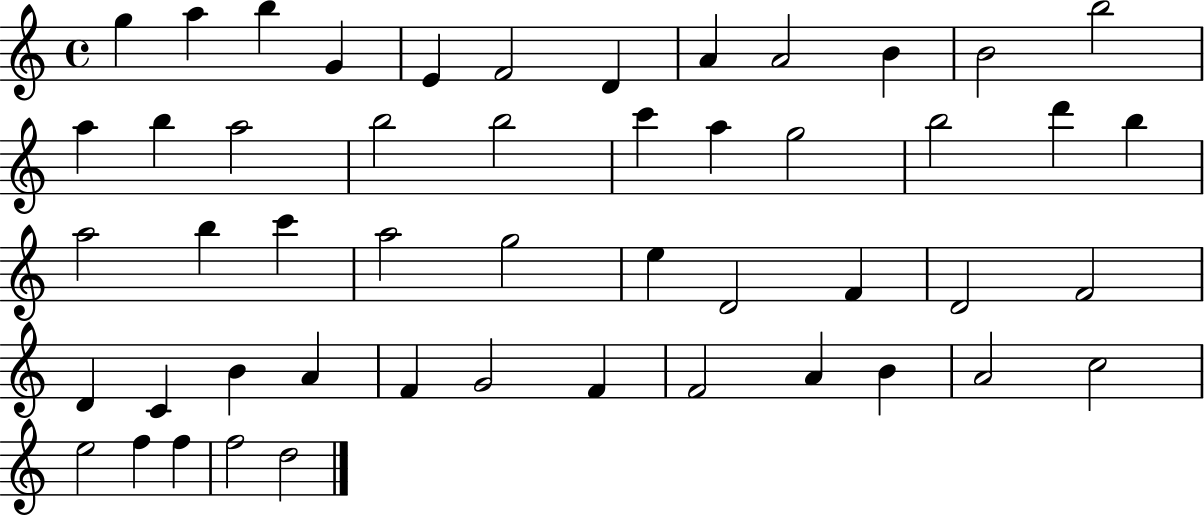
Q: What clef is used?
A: treble